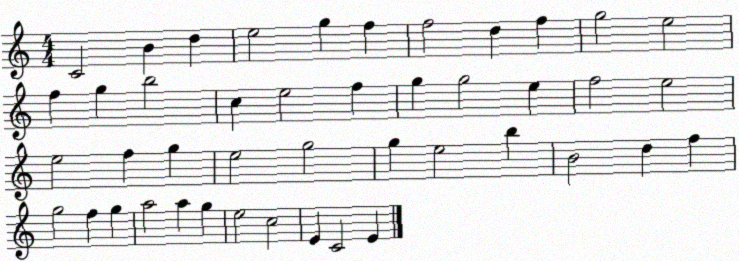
X:1
T:
M:4/4
L:1/8
K:C
C4 B2 d2 | e4 g2 f2 | f4 d2 f2 | g4 e4 |
f2 g2 b4 | c2 e4 f2 | g2 g4 e2 | f4 e4 |
e4 f2 g2 | e4 g4 | g2 e4 b2 | B4 d2 f2 |
g4 f2 g2 | a4 a2 g2 | e4 c4 | E2 C4 E2 |]